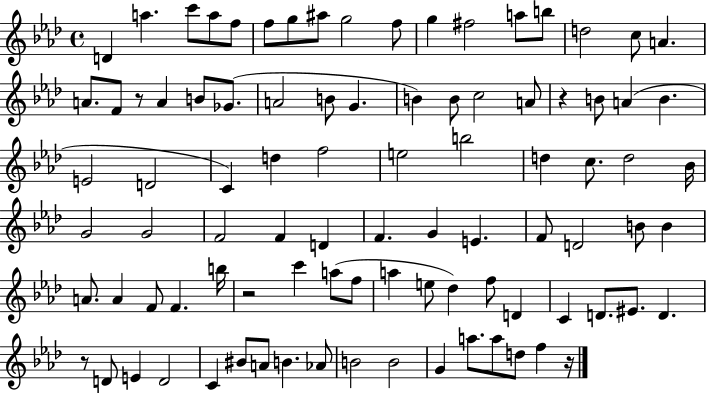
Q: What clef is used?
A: treble